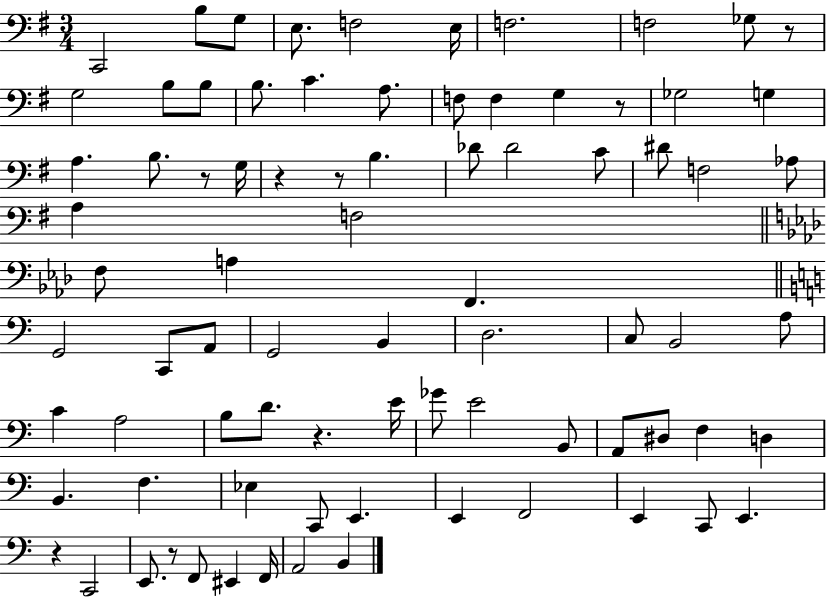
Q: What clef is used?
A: bass